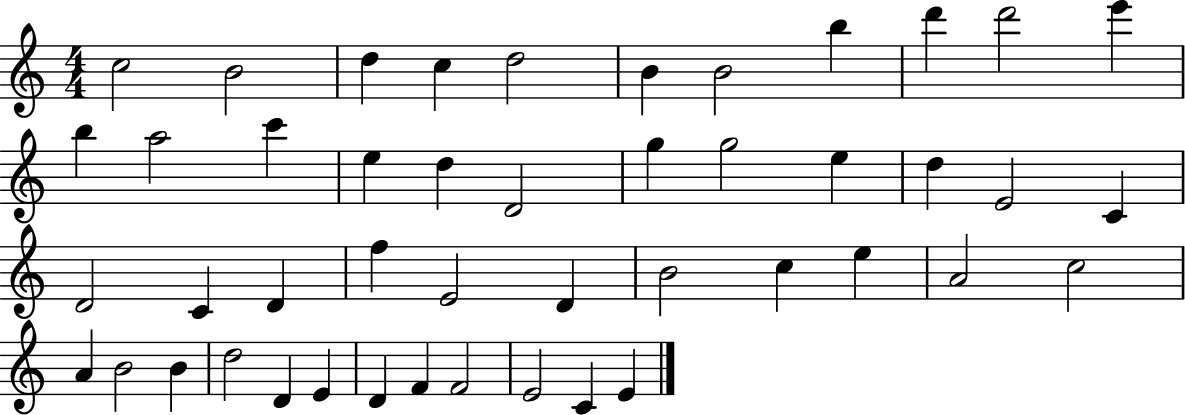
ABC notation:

X:1
T:
M:4/4
L:1/8
K:C
c4 B4 | d2 c2 d4 | B2 B4 b2 | d'2 d'4 e'2 |
b2 a4 c'2 | e2 d2 D4 | g2 g4 e2 | d2 E4 C2 |
D4 C2 D2 | f2 E4 D2 | B4 c2 e2 | A4 c4 |
A2 B4 B2 | d4 D2 E2 | D2 F2 F4 | E4 C2 E2 |]